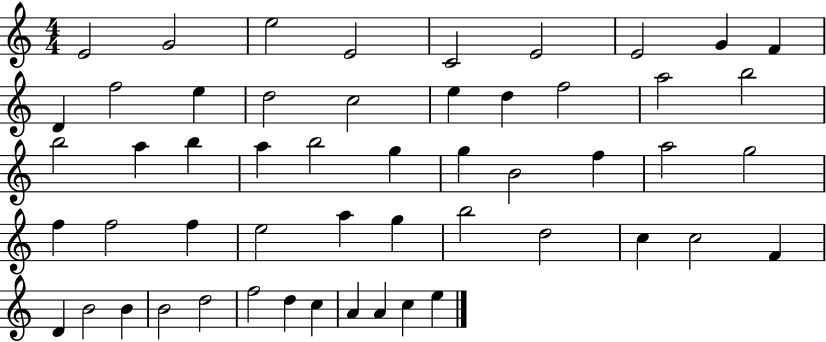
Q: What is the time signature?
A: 4/4